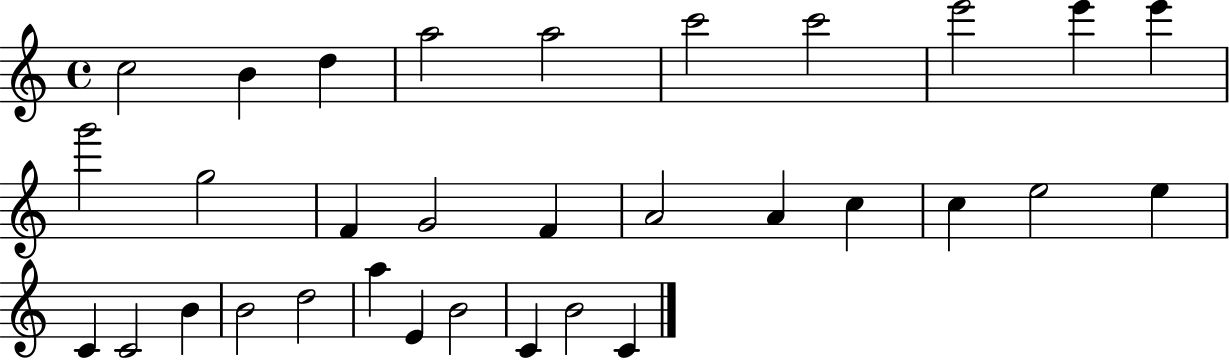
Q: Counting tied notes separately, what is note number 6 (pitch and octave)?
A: C6